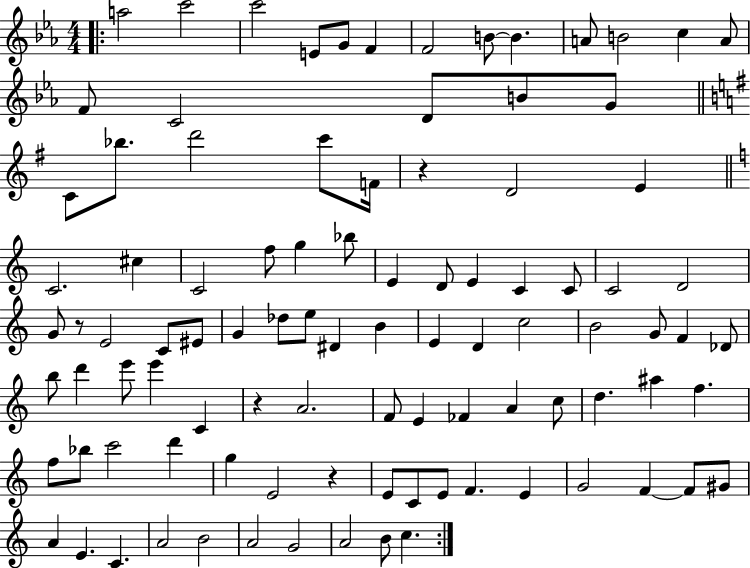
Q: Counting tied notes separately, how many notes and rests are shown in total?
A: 97